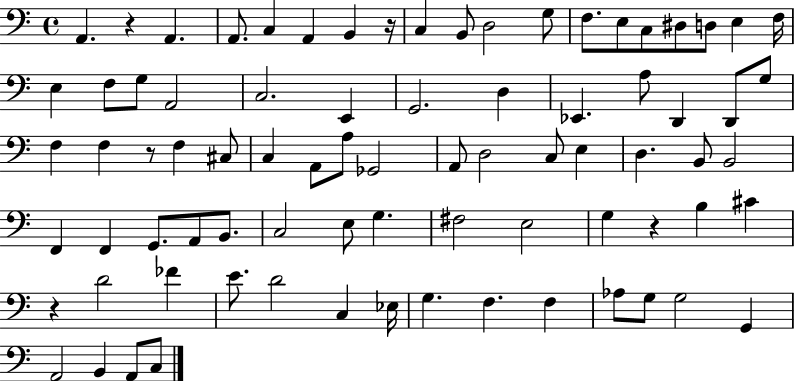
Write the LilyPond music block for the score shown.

{
  \clef bass
  \time 4/4
  \defaultTimeSignature
  \key c \major
  a,4. r4 a,4. | a,8. c4 a,4 b,4 r16 | c4 b,8 d2 g8 | f8. e8 c8 dis8 d8 e4 f16 | \break e4 f8 g8 a,2 | c2. e,4 | g,2. d4 | ees,4. a8 d,4 d,8 g8 | \break f4 f4 r8 f4 cis8 | c4 a,8 a8 ges,2 | a,8 d2 c8 e4 | d4. b,8 b,2 | \break f,4 f,4 g,8. a,8 b,8. | c2 e8 g4. | fis2 e2 | g4 r4 b4 cis'4 | \break r4 d'2 fes'4 | e'8. d'2 c4 ees16 | g4. f4. f4 | aes8 g8 g2 g,4 | \break a,2 b,4 a,8 c8 | \bar "|."
}